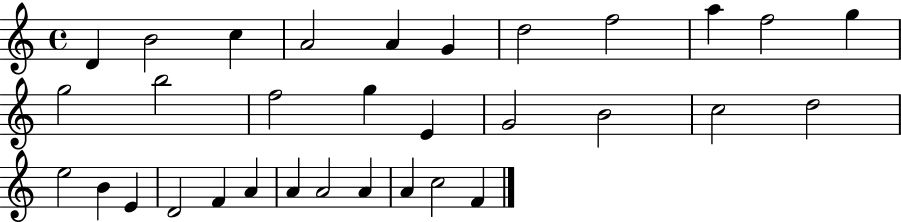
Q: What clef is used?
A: treble